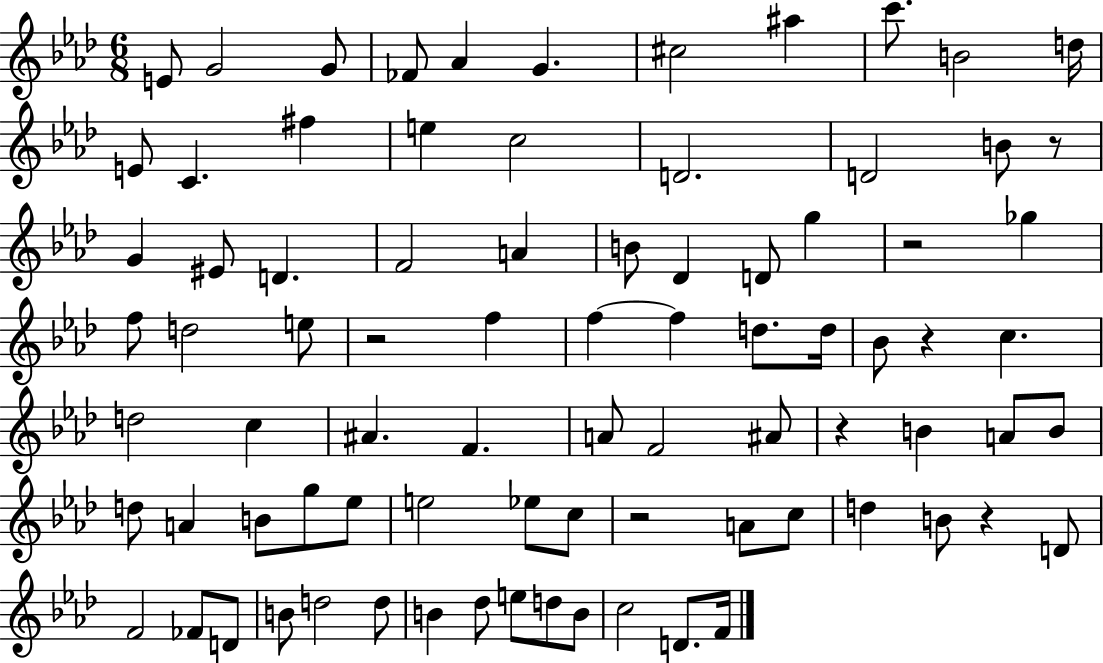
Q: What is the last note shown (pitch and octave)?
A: F4